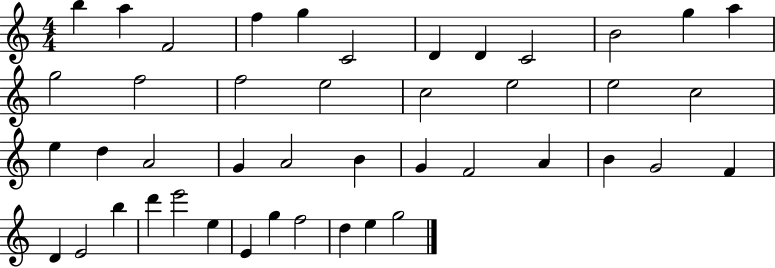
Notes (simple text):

B5/q A5/q F4/h F5/q G5/q C4/h D4/q D4/q C4/h B4/h G5/q A5/q G5/h F5/h F5/h E5/h C5/h E5/h E5/h C5/h E5/q D5/q A4/h G4/q A4/h B4/q G4/q F4/h A4/q B4/q G4/h F4/q D4/q E4/h B5/q D6/q E6/h E5/q E4/q G5/q F5/h D5/q E5/q G5/h